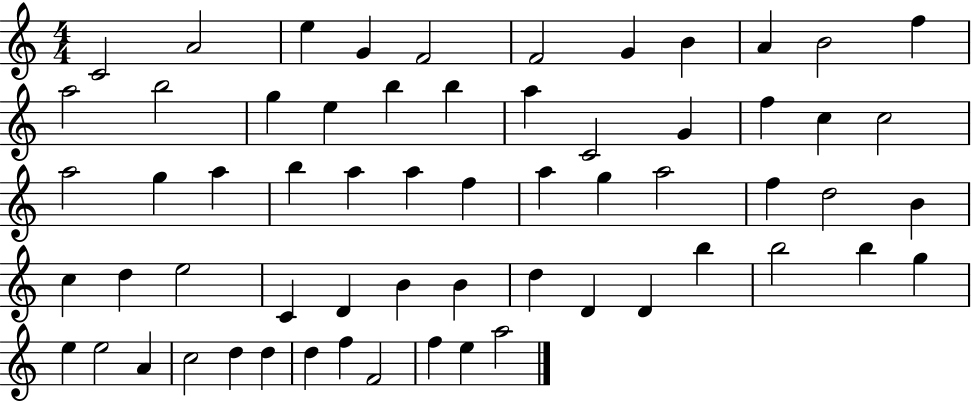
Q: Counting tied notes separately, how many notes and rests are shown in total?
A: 62